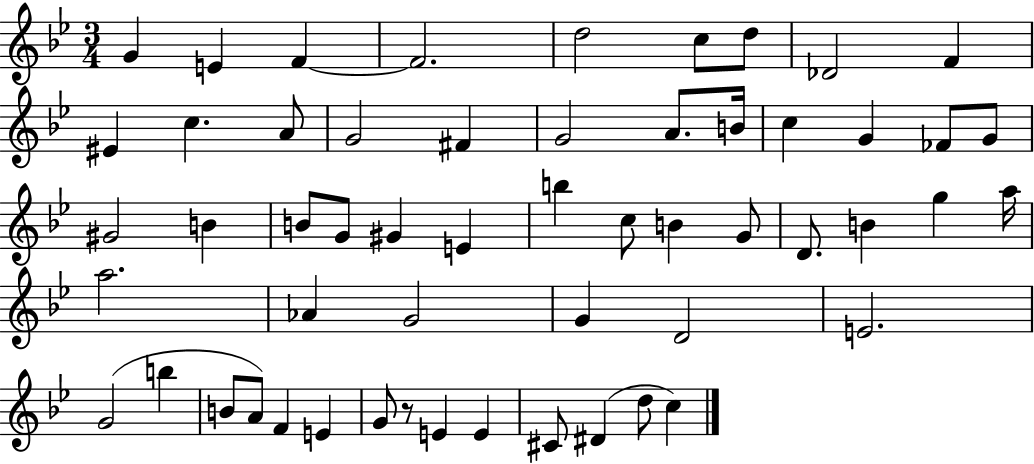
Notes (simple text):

G4/q E4/q F4/q F4/h. D5/h C5/e D5/e Db4/h F4/q E#4/q C5/q. A4/e G4/h F#4/q G4/h A4/e. B4/s C5/q G4/q Fb4/e G4/e G#4/h B4/q B4/e G4/e G#4/q E4/q B5/q C5/e B4/q G4/e D4/e. B4/q G5/q A5/s A5/h. Ab4/q G4/h G4/q D4/h E4/h. G4/h B5/q B4/e A4/e F4/q E4/q G4/e R/e E4/q E4/q C#4/e D#4/q D5/e C5/q